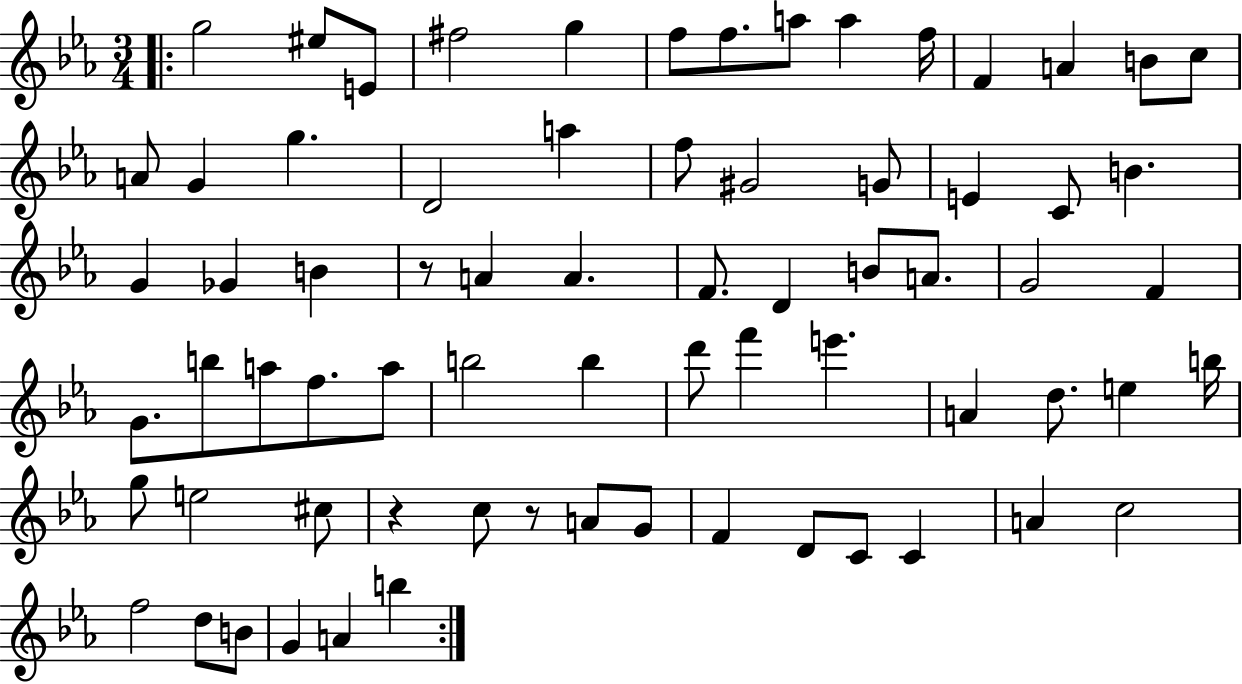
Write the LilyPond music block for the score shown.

{
  \clef treble
  \numericTimeSignature
  \time 3/4
  \key ees \major
  \repeat volta 2 { \bar ".|:" g''2 eis''8 e'8 | fis''2 g''4 | f''8 f''8. a''8 a''4 f''16 | f'4 a'4 b'8 c''8 | \break a'8 g'4 g''4. | d'2 a''4 | f''8 gis'2 g'8 | e'4 c'8 b'4. | \break g'4 ges'4 b'4 | r8 a'4 a'4. | f'8. d'4 b'8 a'8. | g'2 f'4 | \break g'8. b''8 a''8 f''8. a''8 | b''2 b''4 | d'''8 f'''4 e'''4. | a'4 d''8. e''4 b''16 | \break g''8 e''2 cis''8 | r4 c''8 r8 a'8 g'8 | f'4 d'8 c'8 c'4 | a'4 c''2 | \break f''2 d''8 b'8 | g'4 a'4 b''4 | }
}